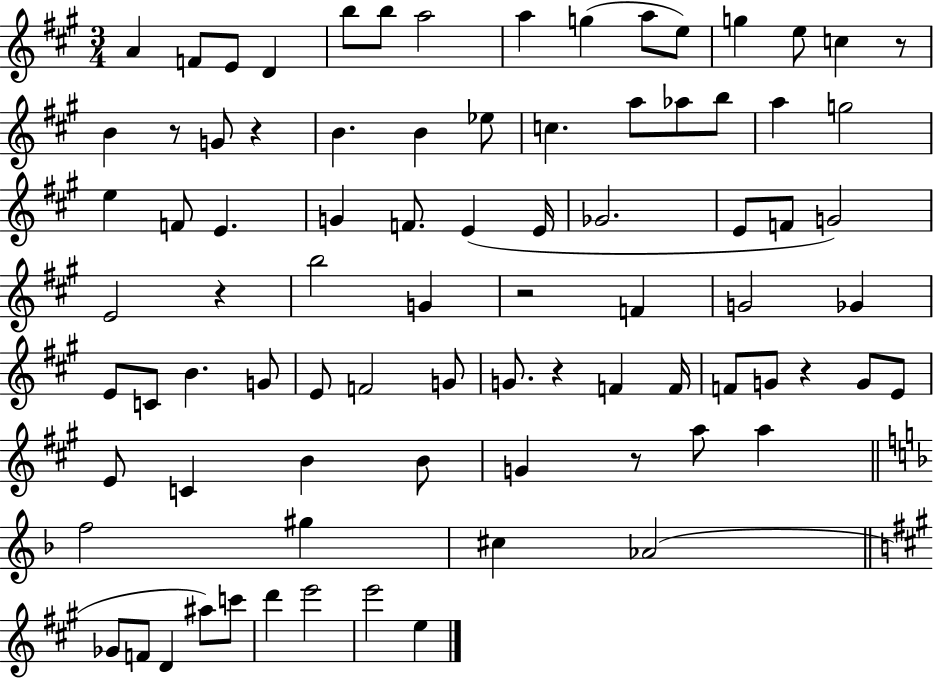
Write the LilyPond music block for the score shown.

{
  \clef treble
  \numericTimeSignature
  \time 3/4
  \key a \major
  a'4 f'8 e'8 d'4 | b''8 b''8 a''2 | a''4 g''4( a''8 e''8) | g''4 e''8 c''4 r8 | \break b'4 r8 g'8 r4 | b'4. b'4 ees''8 | c''4. a''8 aes''8 b''8 | a''4 g''2 | \break e''4 f'8 e'4. | g'4 f'8. e'4( e'16 | ges'2. | e'8 f'8 g'2) | \break e'2 r4 | b''2 g'4 | r2 f'4 | g'2 ges'4 | \break e'8 c'8 b'4. g'8 | e'8 f'2 g'8 | g'8. r4 f'4 f'16 | f'8 g'8 r4 g'8 e'8 | \break e'8 c'4 b'4 b'8 | g'4 r8 a''8 a''4 | \bar "||" \break \key f \major f''2 gis''4 | cis''4 aes'2( | \bar "||" \break \key a \major ges'8 f'8 d'4 ais''8) c'''8 | d'''4 e'''2 | e'''2 e''4 | \bar "|."
}